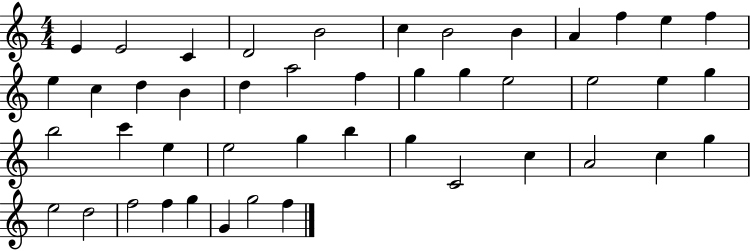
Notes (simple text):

E4/q E4/h C4/q D4/h B4/h C5/q B4/h B4/q A4/q F5/q E5/q F5/q E5/q C5/q D5/q B4/q D5/q A5/h F5/q G5/q G5/q E5/h E5/h E5/q G5/q B5/h C6/q E5/q E5/h G5/q B5/q G5/q C4/h C5/q A4/h C5/q G5/q E5/h D5/h F5/h F5/q G5/q G4/q G5/h F5/q